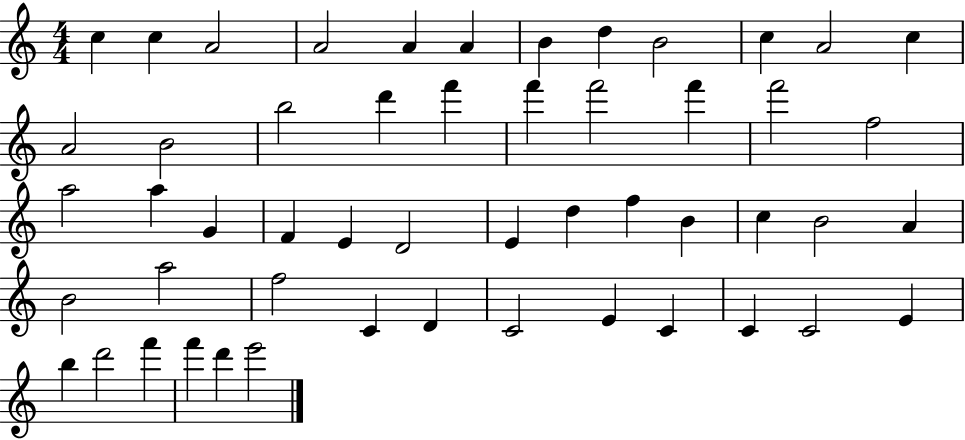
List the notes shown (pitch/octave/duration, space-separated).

C5/q C5/q A4/h A4/h A4/q A4/q B4/q D5/q B4/h C5/q A4/h C5/q A4/h B4/h B5/h D6/q F6/q F6/q F6/h F6/q F6/h F5/h A5/h A5/q G4/q F4/q E4/q D4/h E4/q D5/q F5/q B4/q C5/q B4/h A4/q B4/h A5/h F5/h C4/q D4/q C4/h E4/q C4/q C4/q C4/h E4/q B5/q D6/h F6/q F6/q D6/q E6/h